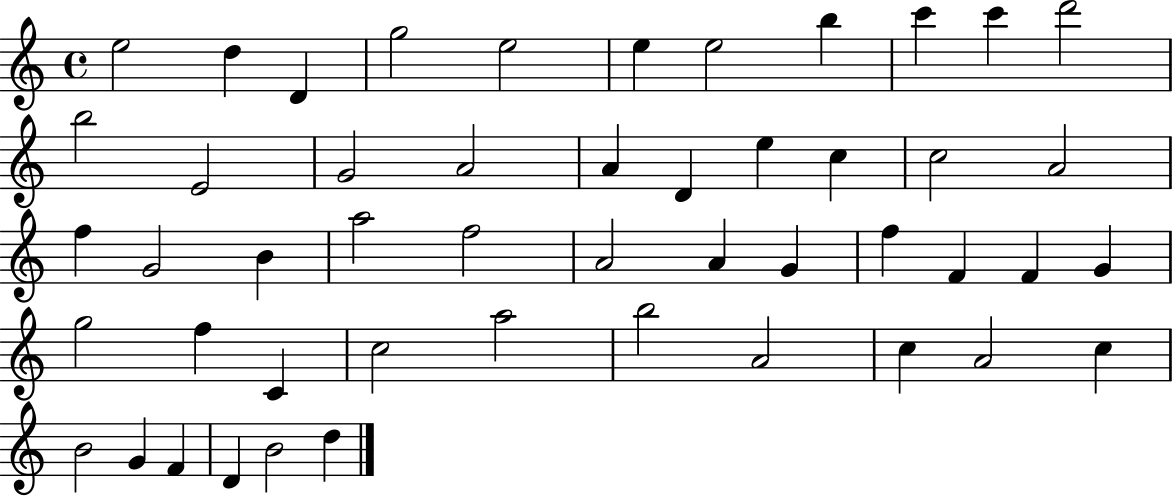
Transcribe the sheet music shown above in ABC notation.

X:1
T:
M:C
L:1/8
K:C
e4 d2 D2 | g4 e4 | e2 e4 b2 | c'2 c'2 d'4 |
b4 E4 | G4 A4 | A2 D2 e2 c2 | c4 A4 |
f2 G4 B2 | a4 f4 | A4 A2 G2 | f2 F2 F2 G2 |
g4 f2 C2 | c4 a4 | b4 A4 | c2 A4 c2 |
B4 G2 F2 | D2 B4 d2 |]